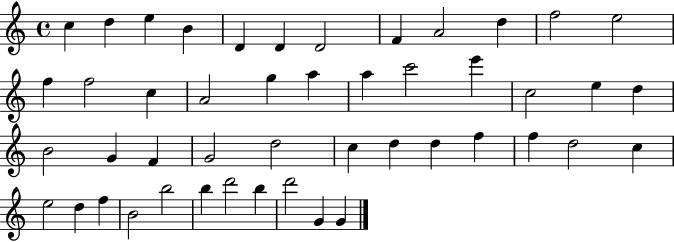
{
  \clef treble
  \time 4/4
  \defaultTimeSignature
  \key c \major
  c''4 d''4 e''4 b'4 | d'4 d'4 d'2 | f'4 a'2 d''4 | f''2 e''2 | \break f''4 f''2 c''4 | a'2 g''4 a''4 | a''4 c'''2 e'''4 | c''2 e''4 d''4 | \break b'2 g'4 f'4 | g'2 d''2 | c''4 d''4 d''4 f''4 | f''4 d''2 c''4 | \break e''2 d''4 f''4 | b'2 b''2 | b''4 d'''2 b''4 | d'''2 g'4 g'4 | \break \bar "|."
}